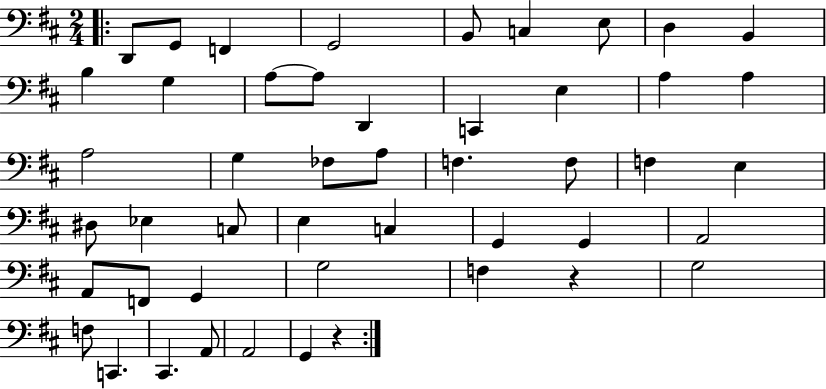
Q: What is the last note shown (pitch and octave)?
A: G2